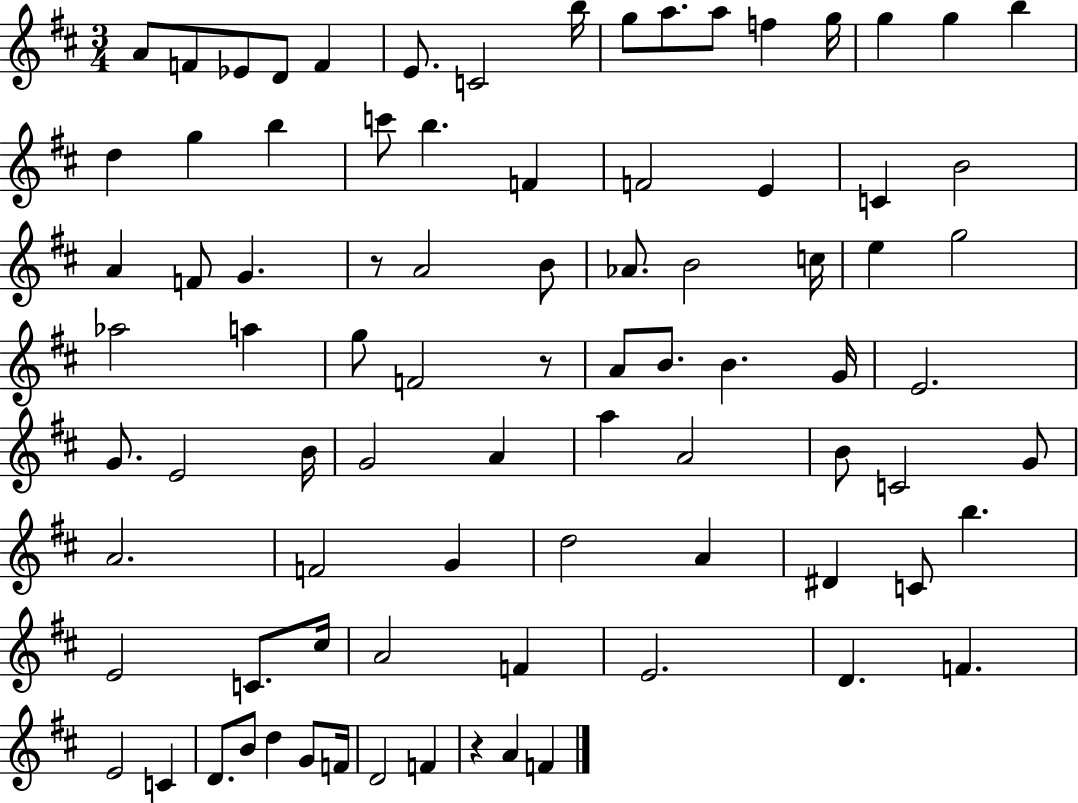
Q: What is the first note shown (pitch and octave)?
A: A4